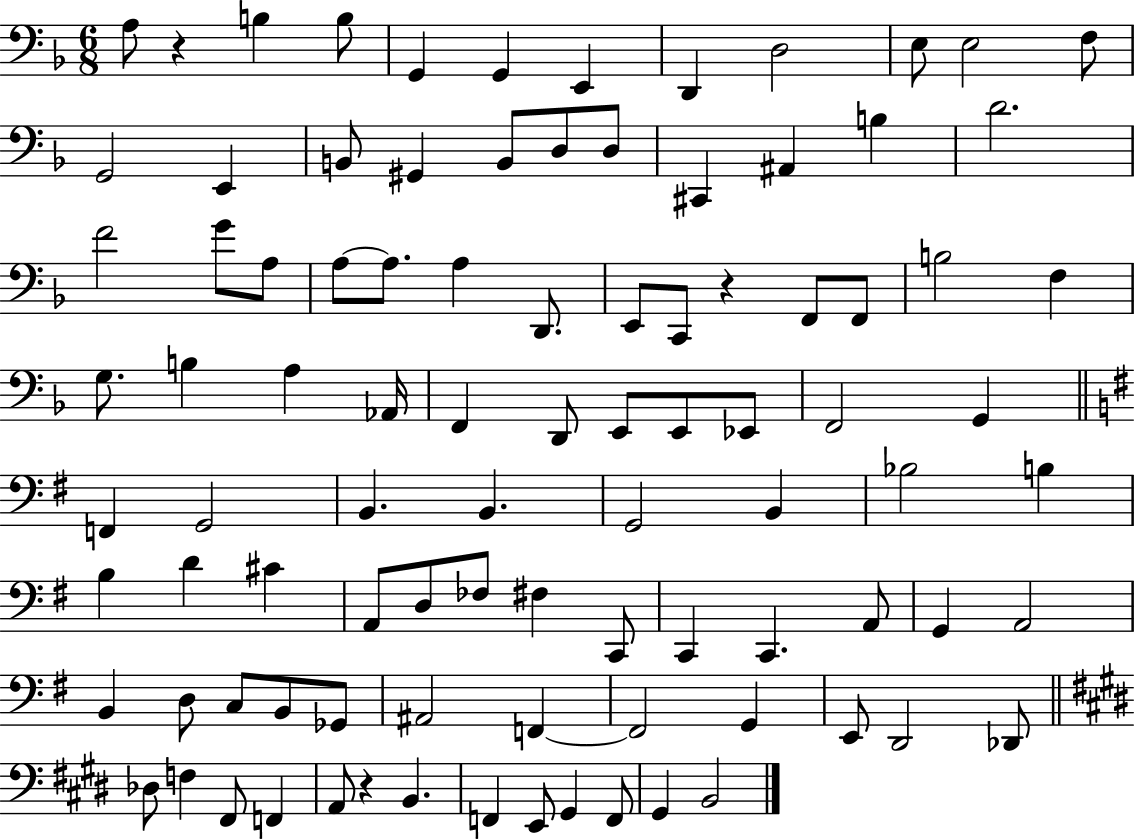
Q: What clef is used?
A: bass